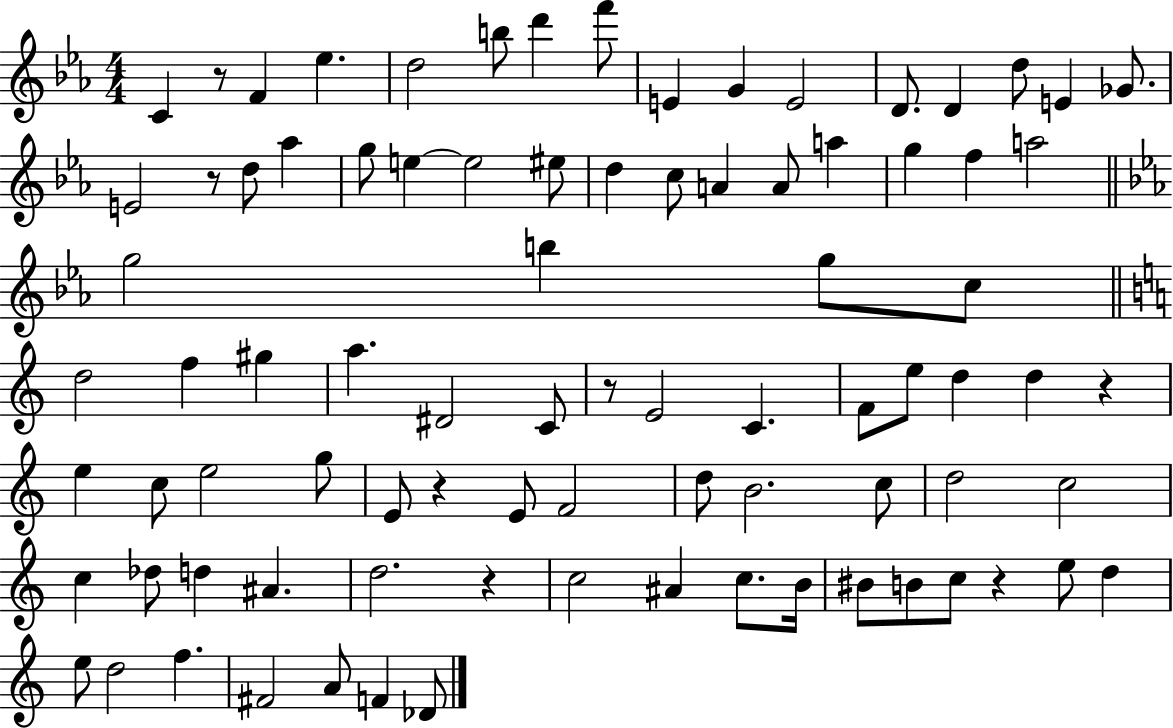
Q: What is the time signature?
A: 4/4